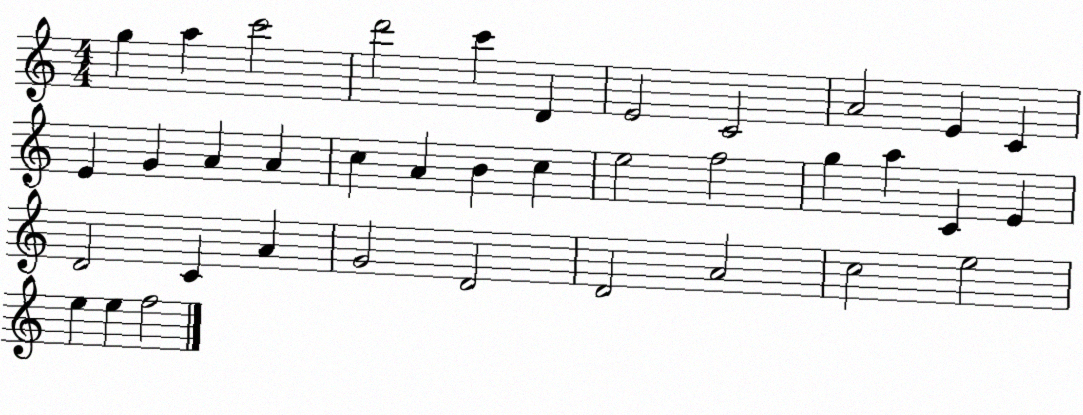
X:1
T:
M:4/4
L:1/8
K:C
g2 a2 c'4 | d'4 c'2 D2 | E4 C4 | A4 E2 C2 |
E2 G2 A2 A2 | c2 A2 B2 c2 | e4 f4 | g2 a2 C2 E2 |
D4 C2 A2 | G4 D4 | D4 A4 | c4 e4 |
e2 e2 f4 |]